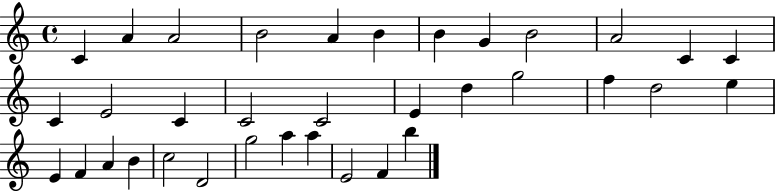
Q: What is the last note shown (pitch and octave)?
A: B5